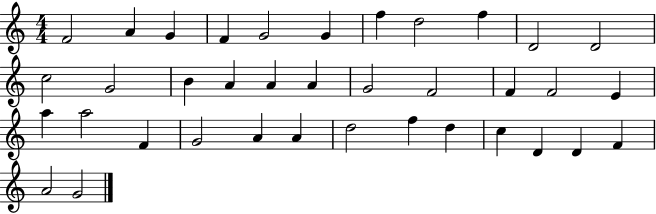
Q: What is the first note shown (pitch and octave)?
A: F4